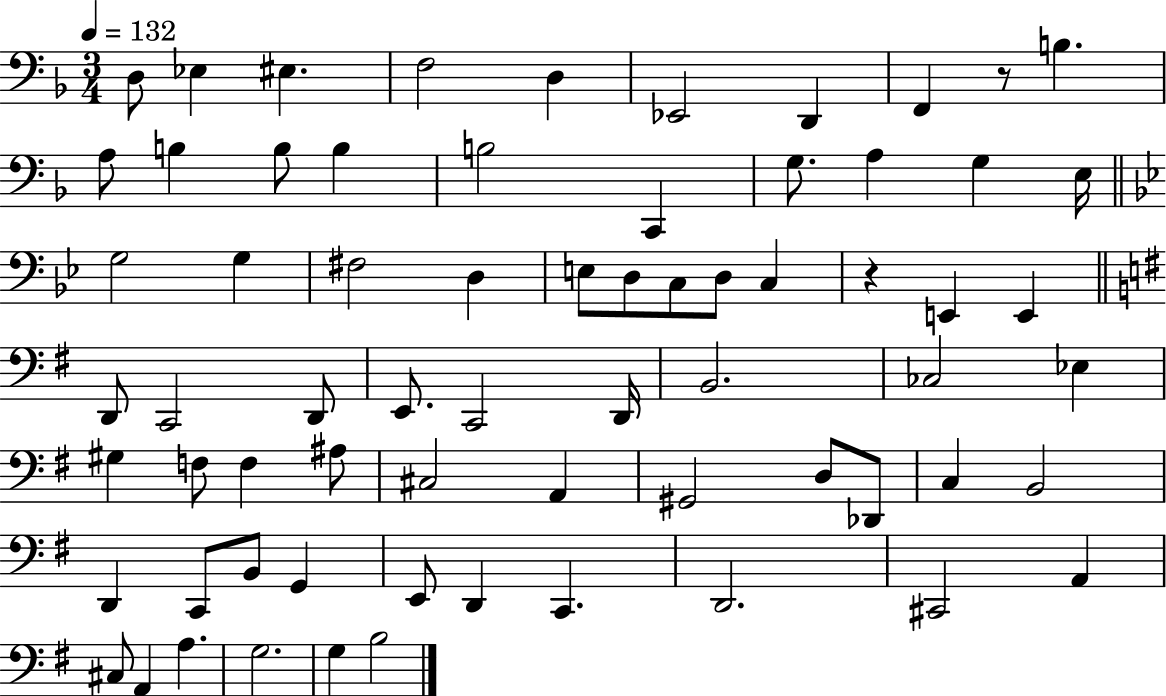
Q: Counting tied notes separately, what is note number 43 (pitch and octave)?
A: A#3